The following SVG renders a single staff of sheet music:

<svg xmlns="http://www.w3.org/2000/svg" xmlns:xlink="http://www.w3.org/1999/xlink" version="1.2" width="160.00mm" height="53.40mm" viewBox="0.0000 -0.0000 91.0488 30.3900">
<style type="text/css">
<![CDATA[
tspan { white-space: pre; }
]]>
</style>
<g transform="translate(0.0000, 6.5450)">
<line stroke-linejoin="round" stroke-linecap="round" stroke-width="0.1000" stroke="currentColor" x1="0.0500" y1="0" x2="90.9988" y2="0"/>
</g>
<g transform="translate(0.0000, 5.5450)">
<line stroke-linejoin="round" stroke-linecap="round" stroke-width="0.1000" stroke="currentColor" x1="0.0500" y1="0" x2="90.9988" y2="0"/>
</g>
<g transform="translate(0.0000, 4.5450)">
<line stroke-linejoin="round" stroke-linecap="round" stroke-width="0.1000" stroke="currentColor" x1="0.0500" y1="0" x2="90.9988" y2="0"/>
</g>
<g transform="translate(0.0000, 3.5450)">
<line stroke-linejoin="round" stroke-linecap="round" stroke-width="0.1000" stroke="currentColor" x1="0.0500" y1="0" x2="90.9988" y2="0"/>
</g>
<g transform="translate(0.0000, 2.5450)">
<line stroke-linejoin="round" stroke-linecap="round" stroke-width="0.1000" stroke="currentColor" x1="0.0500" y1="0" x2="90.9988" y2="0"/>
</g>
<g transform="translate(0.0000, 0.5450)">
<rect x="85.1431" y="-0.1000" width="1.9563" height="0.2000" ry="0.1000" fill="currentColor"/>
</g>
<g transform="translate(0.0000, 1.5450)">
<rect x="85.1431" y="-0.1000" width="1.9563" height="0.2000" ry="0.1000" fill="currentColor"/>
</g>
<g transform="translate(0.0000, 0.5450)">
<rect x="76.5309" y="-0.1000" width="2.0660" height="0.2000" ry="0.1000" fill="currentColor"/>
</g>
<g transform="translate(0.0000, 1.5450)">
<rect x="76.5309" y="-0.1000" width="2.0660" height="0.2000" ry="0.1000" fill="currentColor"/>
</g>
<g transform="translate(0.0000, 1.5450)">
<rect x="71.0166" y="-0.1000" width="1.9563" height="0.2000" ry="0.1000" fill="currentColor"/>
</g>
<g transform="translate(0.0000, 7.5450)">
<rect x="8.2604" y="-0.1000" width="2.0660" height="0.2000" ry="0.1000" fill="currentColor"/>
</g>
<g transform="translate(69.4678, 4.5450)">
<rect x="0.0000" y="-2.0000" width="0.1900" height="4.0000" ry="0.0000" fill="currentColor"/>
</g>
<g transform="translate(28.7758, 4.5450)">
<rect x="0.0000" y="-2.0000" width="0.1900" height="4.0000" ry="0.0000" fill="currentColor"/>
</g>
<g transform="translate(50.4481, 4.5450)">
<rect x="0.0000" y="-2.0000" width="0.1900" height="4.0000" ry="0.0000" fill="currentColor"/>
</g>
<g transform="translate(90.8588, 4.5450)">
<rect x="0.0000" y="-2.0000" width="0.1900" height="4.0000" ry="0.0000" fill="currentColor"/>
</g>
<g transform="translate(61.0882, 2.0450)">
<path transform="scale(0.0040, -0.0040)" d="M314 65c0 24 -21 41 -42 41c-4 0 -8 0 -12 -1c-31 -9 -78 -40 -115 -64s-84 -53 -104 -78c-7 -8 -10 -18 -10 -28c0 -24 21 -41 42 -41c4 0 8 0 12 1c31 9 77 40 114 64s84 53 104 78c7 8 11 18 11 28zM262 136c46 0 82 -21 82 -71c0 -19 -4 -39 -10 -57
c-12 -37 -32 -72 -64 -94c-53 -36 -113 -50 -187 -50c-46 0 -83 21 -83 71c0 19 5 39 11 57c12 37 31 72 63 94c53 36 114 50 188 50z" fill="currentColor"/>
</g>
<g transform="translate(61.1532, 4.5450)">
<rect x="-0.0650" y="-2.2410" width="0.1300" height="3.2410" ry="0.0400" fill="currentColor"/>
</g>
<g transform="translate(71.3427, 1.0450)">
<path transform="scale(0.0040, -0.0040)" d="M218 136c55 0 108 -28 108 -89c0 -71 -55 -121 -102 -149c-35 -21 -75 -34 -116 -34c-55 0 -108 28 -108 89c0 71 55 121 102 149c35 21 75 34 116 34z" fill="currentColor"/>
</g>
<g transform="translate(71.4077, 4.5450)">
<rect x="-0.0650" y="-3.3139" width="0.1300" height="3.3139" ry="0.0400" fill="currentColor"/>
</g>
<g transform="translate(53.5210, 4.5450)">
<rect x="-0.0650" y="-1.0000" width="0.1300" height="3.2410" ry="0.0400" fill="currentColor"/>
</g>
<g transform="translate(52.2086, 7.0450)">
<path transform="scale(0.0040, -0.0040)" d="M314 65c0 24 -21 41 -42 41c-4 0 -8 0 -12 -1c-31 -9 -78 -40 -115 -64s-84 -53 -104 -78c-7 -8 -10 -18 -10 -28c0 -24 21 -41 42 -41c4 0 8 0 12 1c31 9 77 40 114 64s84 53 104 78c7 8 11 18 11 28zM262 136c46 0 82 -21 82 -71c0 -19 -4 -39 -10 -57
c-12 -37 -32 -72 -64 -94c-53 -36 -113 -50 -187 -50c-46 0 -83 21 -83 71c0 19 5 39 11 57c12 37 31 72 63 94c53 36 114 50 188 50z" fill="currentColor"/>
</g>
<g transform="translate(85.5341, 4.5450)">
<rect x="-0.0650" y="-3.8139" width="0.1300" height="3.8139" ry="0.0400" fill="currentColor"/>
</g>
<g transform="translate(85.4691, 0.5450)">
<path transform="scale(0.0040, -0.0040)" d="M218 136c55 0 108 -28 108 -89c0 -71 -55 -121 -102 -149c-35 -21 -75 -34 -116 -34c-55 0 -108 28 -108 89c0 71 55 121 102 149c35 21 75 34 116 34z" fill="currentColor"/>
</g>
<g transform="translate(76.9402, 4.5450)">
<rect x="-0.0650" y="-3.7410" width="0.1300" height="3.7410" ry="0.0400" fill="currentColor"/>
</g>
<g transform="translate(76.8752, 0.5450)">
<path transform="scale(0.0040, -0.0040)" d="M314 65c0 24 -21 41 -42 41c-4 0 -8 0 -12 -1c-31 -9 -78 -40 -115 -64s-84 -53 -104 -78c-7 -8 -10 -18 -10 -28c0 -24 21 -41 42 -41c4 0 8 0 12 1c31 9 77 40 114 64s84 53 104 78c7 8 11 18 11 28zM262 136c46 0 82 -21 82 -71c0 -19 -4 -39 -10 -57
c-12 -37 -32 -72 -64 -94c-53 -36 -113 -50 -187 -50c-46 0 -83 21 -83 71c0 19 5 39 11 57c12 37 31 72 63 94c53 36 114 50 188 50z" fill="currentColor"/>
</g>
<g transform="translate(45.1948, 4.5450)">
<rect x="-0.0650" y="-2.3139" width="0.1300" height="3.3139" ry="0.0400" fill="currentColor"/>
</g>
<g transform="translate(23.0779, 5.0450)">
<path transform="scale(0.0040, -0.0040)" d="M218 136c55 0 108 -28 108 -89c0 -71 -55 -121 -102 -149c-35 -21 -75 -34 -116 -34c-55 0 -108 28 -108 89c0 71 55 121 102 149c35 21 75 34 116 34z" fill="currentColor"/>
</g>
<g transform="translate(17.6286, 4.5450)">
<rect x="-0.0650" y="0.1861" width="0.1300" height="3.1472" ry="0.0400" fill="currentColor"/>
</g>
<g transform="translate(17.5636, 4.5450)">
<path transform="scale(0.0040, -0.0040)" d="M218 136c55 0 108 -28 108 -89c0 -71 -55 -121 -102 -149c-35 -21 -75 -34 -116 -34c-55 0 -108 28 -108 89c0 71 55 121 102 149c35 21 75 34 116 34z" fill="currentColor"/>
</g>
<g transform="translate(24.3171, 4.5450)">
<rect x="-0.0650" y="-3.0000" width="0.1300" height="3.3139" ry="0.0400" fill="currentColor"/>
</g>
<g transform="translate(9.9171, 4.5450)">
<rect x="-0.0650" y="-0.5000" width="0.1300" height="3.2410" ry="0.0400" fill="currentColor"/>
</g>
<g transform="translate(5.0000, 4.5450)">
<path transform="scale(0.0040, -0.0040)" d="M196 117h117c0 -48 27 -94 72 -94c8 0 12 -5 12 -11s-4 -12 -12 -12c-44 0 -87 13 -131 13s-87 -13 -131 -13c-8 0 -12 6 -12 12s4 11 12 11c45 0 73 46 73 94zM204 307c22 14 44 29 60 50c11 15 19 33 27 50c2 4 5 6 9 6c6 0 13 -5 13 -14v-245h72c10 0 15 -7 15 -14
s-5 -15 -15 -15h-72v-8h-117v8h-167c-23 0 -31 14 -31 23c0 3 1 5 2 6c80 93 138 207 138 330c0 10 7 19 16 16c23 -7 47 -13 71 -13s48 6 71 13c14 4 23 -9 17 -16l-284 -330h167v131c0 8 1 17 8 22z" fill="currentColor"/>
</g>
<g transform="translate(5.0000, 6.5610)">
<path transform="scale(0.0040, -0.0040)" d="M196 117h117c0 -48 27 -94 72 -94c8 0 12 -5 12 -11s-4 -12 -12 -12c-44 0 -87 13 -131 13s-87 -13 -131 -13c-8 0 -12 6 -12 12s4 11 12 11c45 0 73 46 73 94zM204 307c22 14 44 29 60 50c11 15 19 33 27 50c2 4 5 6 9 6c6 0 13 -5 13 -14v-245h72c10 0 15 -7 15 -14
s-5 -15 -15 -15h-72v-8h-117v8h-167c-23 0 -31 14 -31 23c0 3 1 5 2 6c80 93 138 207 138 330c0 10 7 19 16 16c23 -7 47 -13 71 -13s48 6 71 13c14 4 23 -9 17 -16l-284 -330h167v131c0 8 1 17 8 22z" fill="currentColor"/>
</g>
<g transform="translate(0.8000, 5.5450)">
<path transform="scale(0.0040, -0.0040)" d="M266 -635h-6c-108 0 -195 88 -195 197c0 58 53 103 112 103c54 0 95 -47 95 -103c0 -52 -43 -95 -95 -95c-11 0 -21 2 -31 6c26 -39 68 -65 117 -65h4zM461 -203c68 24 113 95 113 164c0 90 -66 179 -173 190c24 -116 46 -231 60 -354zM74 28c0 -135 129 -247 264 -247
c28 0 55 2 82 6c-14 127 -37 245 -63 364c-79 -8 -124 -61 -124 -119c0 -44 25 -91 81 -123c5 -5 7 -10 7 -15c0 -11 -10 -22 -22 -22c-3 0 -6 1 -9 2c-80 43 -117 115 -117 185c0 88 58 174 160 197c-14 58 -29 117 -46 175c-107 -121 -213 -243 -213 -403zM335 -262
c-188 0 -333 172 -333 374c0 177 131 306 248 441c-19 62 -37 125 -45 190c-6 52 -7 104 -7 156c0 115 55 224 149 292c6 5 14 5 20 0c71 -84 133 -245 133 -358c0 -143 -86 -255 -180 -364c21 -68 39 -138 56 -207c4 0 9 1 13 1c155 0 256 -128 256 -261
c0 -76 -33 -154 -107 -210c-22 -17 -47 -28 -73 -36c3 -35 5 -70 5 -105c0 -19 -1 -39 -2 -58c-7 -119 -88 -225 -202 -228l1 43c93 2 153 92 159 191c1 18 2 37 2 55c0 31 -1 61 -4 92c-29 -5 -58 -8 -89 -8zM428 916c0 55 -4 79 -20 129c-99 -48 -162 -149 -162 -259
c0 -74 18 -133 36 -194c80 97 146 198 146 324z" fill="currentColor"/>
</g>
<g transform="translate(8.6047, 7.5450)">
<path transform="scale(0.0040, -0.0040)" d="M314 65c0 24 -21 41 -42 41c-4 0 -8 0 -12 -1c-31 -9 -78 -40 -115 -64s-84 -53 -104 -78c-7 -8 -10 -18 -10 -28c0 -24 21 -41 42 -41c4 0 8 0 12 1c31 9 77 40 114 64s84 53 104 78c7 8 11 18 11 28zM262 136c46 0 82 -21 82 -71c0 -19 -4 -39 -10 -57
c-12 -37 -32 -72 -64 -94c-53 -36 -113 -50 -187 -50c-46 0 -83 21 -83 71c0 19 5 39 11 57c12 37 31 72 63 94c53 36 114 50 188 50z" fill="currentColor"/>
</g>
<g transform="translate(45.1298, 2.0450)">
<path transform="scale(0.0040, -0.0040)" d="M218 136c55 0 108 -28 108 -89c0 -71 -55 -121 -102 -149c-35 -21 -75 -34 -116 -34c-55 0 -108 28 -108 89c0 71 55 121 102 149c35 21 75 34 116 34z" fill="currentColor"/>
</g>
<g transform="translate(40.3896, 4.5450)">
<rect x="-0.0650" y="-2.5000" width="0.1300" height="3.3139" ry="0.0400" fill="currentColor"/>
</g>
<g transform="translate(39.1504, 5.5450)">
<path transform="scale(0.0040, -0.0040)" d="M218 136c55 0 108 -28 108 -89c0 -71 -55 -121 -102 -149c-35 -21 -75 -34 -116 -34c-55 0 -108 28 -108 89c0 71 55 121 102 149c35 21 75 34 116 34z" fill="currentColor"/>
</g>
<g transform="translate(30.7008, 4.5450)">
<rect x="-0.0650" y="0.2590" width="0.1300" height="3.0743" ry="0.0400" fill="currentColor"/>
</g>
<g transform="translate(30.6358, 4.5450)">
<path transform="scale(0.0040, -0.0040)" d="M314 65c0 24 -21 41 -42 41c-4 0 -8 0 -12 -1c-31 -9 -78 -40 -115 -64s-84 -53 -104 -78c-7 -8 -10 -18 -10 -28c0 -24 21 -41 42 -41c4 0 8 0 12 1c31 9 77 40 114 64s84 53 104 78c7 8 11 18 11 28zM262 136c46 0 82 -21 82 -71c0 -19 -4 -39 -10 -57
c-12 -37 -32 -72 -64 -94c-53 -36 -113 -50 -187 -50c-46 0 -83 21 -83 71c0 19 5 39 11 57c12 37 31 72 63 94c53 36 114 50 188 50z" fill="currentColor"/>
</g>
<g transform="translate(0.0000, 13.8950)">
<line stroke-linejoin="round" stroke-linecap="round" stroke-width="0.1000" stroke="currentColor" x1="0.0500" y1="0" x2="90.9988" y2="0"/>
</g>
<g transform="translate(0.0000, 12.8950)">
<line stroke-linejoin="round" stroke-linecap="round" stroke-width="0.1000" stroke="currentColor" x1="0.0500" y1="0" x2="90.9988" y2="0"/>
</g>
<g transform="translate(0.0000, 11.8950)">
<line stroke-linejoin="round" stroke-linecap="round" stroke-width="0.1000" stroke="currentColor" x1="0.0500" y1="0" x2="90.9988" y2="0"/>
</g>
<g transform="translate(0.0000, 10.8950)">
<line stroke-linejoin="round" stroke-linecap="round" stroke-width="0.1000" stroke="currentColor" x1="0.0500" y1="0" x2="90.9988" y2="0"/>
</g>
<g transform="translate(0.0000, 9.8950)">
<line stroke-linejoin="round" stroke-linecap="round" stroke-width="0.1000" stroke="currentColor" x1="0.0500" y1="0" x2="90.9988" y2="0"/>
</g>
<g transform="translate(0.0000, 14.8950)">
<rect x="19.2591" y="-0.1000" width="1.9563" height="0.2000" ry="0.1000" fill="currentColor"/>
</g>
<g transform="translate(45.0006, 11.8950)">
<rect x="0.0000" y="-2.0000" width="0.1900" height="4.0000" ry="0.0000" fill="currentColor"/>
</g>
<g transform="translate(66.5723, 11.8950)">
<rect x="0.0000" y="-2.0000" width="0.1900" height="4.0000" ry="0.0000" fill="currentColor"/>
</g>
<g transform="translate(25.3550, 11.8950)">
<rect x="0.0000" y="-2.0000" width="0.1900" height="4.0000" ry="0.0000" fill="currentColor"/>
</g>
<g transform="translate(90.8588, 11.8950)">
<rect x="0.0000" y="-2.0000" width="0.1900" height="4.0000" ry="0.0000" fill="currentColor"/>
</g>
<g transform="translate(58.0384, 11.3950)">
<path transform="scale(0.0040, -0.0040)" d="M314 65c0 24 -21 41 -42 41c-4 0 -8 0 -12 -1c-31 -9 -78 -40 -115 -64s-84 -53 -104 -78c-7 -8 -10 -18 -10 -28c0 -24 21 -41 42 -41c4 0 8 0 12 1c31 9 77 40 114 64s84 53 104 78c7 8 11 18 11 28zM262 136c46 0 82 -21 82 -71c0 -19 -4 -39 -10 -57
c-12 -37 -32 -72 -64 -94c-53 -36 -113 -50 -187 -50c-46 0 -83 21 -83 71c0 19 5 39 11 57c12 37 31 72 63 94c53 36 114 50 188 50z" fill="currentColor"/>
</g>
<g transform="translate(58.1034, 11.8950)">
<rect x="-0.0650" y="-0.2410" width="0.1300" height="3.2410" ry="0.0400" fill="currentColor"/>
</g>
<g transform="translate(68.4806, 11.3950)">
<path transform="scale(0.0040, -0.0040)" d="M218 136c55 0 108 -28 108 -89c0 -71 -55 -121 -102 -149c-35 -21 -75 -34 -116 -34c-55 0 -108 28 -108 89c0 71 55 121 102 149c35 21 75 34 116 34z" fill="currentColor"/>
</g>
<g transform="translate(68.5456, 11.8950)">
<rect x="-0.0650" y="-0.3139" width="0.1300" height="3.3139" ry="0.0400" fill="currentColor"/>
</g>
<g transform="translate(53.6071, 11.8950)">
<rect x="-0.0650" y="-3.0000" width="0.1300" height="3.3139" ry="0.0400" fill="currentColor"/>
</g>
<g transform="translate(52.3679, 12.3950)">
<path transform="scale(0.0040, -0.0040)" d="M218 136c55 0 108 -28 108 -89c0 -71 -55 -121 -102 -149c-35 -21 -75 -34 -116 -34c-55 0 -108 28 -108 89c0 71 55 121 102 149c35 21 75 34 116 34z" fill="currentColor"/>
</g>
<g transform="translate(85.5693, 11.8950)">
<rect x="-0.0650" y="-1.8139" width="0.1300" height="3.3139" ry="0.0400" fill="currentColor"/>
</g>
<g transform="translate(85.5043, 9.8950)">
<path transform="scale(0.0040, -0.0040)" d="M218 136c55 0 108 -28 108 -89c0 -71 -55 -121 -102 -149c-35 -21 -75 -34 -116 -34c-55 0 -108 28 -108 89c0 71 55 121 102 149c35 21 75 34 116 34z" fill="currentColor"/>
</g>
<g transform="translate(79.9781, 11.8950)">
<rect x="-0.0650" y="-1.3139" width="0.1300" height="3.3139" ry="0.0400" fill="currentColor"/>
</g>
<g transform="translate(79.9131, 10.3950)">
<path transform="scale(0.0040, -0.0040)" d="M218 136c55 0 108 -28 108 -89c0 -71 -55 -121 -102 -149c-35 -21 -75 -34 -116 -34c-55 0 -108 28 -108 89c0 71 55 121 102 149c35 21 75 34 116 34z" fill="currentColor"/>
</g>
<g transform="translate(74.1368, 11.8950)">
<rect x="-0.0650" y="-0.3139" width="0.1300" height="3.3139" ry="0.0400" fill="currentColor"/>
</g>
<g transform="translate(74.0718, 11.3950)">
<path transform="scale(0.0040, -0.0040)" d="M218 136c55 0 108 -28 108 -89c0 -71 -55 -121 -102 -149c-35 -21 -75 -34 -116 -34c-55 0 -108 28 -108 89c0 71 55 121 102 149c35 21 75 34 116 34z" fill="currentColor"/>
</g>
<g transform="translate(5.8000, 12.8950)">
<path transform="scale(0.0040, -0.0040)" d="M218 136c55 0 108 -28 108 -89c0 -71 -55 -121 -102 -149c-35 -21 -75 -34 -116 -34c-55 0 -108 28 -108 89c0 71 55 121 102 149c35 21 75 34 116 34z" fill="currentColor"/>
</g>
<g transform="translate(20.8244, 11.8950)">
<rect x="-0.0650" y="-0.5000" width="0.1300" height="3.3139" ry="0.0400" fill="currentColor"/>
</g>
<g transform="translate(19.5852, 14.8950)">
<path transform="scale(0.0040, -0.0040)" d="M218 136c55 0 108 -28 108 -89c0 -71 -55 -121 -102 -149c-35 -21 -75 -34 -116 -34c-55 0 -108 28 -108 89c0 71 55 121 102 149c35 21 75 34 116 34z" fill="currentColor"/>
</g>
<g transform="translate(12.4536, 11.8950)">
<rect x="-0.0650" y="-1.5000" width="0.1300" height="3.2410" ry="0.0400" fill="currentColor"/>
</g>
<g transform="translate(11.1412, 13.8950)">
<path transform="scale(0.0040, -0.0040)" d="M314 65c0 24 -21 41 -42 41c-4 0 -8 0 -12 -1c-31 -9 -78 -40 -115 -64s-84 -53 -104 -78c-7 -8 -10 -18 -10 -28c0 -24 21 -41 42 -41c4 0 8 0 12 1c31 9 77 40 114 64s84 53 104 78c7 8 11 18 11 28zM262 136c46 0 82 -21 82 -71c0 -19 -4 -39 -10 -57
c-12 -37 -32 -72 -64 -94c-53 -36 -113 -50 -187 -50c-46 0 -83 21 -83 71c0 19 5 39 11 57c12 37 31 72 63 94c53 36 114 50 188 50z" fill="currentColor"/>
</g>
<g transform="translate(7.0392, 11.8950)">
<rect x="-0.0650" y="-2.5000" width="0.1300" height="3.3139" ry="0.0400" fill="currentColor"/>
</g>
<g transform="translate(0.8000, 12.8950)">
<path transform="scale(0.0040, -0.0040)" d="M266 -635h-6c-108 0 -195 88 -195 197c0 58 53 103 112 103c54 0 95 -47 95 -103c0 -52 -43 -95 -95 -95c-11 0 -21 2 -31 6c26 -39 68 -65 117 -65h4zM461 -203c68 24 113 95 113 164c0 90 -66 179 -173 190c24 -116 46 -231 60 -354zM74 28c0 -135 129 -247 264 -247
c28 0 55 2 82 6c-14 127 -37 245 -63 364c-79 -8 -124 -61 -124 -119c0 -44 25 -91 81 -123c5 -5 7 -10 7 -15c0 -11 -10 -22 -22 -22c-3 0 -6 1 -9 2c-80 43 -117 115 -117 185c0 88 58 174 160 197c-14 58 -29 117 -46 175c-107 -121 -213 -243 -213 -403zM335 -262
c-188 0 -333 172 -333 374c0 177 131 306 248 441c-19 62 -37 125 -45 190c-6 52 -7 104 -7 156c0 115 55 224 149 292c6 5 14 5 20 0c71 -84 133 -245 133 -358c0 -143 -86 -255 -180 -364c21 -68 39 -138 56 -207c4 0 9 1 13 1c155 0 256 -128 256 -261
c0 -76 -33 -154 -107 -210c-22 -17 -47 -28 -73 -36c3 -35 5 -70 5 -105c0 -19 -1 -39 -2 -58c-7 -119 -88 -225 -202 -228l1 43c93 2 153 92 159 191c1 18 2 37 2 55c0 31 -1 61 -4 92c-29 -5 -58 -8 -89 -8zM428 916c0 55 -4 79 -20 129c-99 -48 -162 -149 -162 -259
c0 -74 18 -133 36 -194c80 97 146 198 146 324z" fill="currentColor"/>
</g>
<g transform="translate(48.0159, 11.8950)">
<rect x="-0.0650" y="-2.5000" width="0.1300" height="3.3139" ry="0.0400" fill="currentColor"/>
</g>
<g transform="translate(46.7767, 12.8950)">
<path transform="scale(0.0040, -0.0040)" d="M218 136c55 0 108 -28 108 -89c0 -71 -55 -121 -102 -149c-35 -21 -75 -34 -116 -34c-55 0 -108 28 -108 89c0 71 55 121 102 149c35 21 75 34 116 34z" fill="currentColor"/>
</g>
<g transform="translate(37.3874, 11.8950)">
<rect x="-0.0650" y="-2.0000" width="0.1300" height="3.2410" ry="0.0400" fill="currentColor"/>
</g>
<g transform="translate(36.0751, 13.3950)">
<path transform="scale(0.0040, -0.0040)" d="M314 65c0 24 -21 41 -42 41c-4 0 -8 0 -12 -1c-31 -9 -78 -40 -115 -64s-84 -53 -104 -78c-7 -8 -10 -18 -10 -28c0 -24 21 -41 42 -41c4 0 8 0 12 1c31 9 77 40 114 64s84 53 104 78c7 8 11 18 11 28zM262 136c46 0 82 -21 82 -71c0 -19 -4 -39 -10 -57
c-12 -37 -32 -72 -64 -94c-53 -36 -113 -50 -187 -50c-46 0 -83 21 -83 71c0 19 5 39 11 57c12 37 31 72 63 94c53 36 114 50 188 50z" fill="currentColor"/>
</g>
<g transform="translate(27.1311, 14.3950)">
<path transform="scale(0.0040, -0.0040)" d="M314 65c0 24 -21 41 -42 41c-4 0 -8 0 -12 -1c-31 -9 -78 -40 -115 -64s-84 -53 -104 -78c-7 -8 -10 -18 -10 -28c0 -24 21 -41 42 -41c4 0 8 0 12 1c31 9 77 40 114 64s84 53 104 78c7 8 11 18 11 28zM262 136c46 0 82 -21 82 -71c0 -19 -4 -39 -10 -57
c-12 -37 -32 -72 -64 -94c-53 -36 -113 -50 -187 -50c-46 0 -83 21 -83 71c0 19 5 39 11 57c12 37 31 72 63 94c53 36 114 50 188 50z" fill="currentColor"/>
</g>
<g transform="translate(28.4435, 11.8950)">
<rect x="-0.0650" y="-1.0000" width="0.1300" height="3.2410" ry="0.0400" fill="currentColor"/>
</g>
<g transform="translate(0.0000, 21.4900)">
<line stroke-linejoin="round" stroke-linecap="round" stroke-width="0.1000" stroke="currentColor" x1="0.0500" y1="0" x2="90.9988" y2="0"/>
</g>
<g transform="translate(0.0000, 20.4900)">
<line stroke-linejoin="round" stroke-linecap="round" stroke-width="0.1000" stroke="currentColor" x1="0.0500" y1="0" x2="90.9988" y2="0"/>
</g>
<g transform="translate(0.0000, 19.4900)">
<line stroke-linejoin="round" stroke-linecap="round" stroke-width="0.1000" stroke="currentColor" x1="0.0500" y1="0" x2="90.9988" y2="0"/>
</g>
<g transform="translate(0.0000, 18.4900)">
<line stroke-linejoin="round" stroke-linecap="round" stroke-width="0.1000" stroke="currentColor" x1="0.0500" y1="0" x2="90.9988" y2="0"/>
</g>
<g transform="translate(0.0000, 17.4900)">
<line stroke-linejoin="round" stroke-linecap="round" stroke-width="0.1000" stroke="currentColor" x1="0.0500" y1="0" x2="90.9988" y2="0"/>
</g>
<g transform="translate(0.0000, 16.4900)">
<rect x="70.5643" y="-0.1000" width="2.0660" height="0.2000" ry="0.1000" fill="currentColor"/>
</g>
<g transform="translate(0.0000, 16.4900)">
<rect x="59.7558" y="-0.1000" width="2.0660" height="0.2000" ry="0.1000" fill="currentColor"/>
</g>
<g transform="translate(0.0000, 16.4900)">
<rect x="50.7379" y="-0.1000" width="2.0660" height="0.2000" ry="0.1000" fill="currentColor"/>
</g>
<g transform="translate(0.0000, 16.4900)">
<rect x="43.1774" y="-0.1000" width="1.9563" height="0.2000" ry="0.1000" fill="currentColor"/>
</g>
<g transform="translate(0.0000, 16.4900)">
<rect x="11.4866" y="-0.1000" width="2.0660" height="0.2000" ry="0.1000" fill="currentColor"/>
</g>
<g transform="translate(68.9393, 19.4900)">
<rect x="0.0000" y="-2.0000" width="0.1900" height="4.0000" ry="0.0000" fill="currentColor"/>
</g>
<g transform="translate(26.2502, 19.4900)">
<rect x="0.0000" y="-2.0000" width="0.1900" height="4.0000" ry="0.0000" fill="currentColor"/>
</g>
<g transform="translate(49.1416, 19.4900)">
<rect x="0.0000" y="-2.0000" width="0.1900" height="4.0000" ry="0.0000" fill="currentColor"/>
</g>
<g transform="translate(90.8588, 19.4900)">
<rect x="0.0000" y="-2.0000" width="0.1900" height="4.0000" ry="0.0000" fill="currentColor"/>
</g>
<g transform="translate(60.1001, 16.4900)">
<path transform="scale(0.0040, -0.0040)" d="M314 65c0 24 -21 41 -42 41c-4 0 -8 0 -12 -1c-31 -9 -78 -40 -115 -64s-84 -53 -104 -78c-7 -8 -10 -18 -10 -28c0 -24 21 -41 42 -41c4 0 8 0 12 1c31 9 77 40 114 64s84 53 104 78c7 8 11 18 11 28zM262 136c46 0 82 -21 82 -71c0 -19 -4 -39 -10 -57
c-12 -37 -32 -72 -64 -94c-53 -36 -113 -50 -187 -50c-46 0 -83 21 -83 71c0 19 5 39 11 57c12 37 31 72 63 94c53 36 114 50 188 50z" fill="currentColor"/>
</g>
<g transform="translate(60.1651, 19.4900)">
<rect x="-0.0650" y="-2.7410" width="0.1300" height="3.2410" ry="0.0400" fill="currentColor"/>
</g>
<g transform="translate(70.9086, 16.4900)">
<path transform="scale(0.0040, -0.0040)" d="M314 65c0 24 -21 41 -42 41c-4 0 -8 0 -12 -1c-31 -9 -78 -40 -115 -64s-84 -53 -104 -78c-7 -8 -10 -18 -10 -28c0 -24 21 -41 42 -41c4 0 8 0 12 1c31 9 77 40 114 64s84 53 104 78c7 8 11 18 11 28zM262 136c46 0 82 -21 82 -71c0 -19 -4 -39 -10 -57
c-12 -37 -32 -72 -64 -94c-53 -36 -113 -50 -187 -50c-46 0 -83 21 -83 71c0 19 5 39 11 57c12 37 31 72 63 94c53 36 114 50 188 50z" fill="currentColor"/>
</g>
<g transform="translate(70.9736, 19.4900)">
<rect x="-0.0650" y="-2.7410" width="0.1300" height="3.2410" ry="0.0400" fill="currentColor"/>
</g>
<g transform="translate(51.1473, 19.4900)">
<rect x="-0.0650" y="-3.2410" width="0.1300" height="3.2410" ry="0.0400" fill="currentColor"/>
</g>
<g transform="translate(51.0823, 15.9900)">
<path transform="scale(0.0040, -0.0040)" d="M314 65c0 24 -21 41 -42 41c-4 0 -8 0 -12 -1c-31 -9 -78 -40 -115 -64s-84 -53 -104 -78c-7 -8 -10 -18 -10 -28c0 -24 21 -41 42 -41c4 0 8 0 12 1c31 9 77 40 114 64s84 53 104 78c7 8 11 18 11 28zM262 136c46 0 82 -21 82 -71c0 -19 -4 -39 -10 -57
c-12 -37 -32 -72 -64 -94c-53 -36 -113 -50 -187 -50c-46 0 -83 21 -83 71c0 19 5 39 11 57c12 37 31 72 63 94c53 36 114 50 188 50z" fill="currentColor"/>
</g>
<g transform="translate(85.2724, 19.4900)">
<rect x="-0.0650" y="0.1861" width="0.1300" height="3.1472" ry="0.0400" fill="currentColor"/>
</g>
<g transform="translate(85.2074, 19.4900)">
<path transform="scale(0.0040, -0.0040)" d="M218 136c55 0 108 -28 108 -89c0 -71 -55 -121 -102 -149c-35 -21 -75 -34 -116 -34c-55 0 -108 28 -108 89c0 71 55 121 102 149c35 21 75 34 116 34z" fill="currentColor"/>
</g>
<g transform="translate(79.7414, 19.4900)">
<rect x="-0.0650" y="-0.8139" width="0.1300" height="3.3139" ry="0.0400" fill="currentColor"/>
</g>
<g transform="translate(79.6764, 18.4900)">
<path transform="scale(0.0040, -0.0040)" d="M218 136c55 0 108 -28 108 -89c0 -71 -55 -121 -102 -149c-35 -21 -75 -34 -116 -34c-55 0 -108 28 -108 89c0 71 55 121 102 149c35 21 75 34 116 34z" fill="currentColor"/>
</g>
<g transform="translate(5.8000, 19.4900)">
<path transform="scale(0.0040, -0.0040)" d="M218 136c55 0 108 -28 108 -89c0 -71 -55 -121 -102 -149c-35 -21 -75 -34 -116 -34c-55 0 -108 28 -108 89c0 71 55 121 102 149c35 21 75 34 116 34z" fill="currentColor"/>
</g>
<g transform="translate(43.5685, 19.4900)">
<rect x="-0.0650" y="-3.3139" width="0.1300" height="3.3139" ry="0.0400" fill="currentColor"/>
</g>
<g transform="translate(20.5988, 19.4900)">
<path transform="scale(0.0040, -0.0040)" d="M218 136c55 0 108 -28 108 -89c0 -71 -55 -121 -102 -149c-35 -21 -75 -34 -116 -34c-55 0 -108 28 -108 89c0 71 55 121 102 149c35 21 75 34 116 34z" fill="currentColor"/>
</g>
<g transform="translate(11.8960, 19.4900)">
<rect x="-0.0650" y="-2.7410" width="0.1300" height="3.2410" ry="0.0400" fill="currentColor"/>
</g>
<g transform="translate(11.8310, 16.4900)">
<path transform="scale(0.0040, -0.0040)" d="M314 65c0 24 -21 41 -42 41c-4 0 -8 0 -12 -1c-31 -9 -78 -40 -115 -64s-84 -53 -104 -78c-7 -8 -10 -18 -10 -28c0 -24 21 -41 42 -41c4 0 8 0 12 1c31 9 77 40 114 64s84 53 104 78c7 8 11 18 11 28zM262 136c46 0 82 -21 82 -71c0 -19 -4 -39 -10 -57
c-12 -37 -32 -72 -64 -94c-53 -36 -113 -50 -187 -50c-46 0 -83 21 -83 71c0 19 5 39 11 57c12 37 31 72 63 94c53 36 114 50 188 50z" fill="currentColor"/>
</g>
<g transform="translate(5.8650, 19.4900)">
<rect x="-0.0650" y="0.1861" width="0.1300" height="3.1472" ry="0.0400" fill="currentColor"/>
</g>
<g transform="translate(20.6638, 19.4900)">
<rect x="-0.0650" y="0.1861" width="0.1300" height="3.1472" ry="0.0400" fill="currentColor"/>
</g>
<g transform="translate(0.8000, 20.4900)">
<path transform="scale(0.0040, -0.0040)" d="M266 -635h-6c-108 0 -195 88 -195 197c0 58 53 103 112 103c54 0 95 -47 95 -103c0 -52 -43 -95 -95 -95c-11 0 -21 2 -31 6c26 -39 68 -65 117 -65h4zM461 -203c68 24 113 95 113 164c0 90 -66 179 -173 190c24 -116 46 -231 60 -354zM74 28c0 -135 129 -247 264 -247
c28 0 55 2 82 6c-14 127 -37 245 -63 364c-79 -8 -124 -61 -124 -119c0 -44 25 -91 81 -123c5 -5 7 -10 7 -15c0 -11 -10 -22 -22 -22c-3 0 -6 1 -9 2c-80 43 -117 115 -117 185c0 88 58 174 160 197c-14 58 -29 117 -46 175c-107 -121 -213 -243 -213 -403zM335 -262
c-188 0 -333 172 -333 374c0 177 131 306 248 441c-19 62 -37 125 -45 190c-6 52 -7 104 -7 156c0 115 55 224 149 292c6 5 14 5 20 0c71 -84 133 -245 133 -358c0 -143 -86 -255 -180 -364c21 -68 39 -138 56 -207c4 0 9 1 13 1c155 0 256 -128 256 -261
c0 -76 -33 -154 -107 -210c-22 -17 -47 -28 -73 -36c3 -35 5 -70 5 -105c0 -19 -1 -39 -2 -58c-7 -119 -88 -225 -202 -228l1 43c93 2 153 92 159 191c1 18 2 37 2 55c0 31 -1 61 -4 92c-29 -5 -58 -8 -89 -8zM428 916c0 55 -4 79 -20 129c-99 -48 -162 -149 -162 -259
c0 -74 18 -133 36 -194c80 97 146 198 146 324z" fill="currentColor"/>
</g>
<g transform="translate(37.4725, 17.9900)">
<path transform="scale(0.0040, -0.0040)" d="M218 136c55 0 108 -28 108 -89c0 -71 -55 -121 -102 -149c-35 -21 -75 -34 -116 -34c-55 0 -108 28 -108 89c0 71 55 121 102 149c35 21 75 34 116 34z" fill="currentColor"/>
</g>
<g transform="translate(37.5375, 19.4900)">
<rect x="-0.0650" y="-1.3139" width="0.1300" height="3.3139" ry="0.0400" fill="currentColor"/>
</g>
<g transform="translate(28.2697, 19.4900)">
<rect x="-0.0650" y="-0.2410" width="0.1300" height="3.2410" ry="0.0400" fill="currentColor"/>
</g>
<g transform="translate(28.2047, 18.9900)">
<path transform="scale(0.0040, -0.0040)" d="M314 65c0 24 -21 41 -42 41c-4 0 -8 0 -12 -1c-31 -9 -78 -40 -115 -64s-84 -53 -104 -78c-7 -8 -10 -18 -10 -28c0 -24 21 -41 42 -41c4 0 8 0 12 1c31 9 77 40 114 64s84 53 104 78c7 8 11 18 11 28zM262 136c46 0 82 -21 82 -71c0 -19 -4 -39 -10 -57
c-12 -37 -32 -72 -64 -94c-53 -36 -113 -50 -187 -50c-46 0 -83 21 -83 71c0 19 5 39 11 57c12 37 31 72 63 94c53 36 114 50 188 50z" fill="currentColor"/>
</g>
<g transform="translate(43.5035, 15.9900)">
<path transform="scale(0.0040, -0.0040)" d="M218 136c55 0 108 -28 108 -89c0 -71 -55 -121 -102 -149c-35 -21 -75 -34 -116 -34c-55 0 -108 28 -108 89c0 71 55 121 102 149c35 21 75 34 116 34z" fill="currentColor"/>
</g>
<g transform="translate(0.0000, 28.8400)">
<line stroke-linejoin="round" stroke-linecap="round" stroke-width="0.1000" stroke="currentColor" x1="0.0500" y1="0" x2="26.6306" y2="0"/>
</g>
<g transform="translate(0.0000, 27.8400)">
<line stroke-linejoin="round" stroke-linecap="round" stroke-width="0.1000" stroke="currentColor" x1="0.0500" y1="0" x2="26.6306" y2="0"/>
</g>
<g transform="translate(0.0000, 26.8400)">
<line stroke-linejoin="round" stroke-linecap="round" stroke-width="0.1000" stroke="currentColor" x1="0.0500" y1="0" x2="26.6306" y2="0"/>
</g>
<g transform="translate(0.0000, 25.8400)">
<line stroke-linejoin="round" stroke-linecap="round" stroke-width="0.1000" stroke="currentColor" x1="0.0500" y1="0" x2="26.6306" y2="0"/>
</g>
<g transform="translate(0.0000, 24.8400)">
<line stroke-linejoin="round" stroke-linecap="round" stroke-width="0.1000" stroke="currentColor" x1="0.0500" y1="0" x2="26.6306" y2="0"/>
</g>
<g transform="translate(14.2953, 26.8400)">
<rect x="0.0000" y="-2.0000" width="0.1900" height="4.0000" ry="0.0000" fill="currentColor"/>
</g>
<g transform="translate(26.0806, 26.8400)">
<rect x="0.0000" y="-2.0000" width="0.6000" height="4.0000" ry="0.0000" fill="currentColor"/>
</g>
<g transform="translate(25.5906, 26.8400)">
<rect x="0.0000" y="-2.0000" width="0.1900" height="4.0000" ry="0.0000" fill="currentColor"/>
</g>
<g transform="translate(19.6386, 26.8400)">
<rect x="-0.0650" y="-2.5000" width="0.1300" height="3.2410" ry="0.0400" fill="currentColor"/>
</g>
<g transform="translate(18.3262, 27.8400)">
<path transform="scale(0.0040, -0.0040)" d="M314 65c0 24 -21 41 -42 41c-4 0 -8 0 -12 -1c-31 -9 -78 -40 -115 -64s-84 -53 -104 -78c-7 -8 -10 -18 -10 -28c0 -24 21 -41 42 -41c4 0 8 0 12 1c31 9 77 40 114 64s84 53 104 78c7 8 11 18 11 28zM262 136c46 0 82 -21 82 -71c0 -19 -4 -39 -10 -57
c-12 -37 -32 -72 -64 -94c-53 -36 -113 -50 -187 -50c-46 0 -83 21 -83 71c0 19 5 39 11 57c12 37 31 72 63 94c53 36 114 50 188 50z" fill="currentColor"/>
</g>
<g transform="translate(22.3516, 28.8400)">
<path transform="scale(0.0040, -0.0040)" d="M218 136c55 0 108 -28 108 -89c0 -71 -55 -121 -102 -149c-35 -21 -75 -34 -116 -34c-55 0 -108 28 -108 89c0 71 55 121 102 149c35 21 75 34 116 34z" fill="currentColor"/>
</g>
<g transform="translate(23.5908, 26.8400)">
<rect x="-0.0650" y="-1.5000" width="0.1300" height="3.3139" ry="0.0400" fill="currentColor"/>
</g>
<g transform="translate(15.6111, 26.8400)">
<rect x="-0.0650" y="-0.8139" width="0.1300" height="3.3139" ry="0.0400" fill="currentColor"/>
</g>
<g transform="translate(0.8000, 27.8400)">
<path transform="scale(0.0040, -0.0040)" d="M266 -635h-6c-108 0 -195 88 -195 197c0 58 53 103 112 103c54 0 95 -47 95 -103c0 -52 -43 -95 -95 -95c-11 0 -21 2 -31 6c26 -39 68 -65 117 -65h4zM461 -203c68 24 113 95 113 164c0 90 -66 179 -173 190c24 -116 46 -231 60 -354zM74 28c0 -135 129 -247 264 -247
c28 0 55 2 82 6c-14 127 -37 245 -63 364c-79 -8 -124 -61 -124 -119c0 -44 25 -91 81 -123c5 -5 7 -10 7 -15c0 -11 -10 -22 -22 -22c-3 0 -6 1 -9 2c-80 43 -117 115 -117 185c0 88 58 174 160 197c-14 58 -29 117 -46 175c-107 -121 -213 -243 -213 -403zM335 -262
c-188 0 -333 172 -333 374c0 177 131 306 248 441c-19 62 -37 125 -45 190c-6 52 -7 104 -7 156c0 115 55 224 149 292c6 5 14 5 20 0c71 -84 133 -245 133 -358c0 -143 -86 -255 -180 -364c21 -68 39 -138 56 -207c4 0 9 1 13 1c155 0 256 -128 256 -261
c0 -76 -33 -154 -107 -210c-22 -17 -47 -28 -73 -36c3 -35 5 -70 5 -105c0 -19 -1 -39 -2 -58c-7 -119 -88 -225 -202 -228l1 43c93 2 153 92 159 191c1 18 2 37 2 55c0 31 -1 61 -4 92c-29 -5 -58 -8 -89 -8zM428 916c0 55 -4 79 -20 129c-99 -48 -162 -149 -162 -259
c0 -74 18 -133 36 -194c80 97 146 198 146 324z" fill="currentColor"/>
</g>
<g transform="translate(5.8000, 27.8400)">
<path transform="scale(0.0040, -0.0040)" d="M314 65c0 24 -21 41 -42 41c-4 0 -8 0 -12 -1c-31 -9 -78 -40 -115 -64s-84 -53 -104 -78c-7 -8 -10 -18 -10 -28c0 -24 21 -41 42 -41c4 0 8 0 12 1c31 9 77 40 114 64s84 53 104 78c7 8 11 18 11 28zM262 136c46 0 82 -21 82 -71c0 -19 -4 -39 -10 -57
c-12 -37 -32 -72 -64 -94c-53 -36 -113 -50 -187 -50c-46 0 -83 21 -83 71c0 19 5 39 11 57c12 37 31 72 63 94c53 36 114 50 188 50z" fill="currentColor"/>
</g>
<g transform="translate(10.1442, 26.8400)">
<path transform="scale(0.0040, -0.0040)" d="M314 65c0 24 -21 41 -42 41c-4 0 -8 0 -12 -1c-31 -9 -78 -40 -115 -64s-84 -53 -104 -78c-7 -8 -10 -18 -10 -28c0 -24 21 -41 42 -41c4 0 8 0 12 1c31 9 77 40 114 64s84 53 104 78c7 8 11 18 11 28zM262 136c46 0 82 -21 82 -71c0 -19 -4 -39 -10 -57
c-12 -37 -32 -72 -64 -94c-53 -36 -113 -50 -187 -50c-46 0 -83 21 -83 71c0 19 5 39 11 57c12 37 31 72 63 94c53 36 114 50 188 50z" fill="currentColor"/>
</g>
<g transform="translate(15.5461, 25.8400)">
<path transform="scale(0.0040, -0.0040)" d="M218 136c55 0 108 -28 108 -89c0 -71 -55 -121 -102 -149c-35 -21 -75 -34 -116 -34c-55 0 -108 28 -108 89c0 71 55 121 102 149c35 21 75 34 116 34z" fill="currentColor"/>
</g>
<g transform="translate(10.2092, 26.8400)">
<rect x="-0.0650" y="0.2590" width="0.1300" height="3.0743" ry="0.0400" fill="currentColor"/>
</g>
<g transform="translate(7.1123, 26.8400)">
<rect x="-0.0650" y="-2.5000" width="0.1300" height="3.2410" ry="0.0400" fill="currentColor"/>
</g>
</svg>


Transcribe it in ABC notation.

X:1
T:
M:4/4
L:1/8
K:C
C4 B2 A2 | B4 G2 g2 | D4 g4 | b2 c'4 c'2 |
G2 E4 C2 | D4 F4 | G2 A2 c4 | c2 c2 e2 f2 |
B2 a4 B2 | c4 e2 b2 | b4 a4 | a4 d2 B2 |
G4 B4 | d2 G4 E2 |]